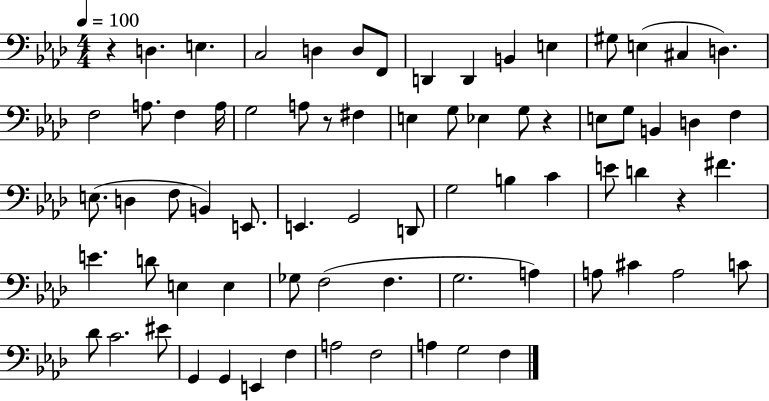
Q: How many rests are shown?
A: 4